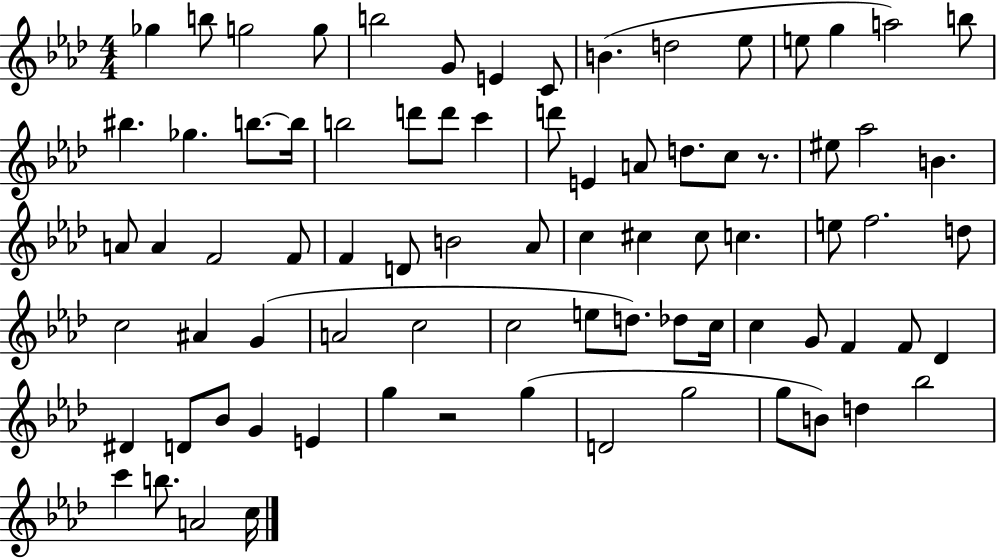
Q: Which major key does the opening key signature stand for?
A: Ab major